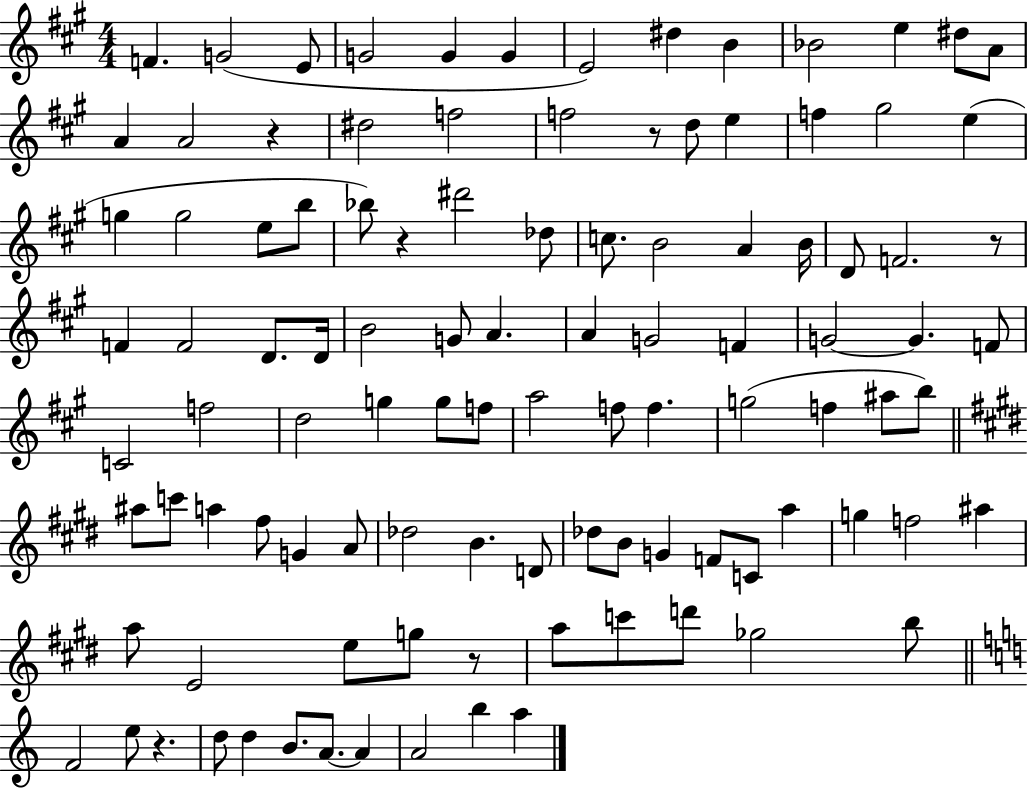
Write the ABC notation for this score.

X:1
T:
M:4/4
L:1/8
K:A
=F3 (=G4 E | =G4 =G2 =G2 | E4) ^d2 B2 | _B4 e2 ^d A |
A2 A4 z2 | ^d4 =f4 | =f4 z d e2 | =f2 g4 (e2 |
=g2 =g4 e b | _b) z2 ^d'4 _d | =c3/2 B4 A2 B/2 | D =F6 z |
=F2 =F4 D3/2 D/2 | B4 =G A3 | A2 =G4 =F2 | =G4- =G3 =F |
=C4 =f4 | d4 =g2 =g =f | a4 =f =f3 | (=g4 =f2 ^a b) ||
K:E
^a =c' =a2 f =G2 =A | _d4 B3 =D | _d B =G2 =F =C a2 | =g2 =f4 ^a2 |
a E4 e =g z | a =c' =d' _g4 b ||
K:C
F4 e z3 | d d2 B3/2 A3/2- A2 | A4 b2 a2 |]